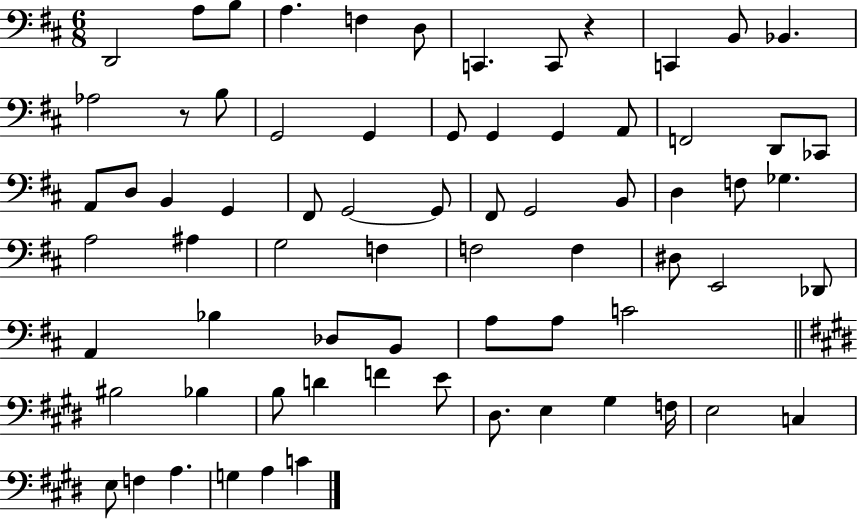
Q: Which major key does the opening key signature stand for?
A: D major